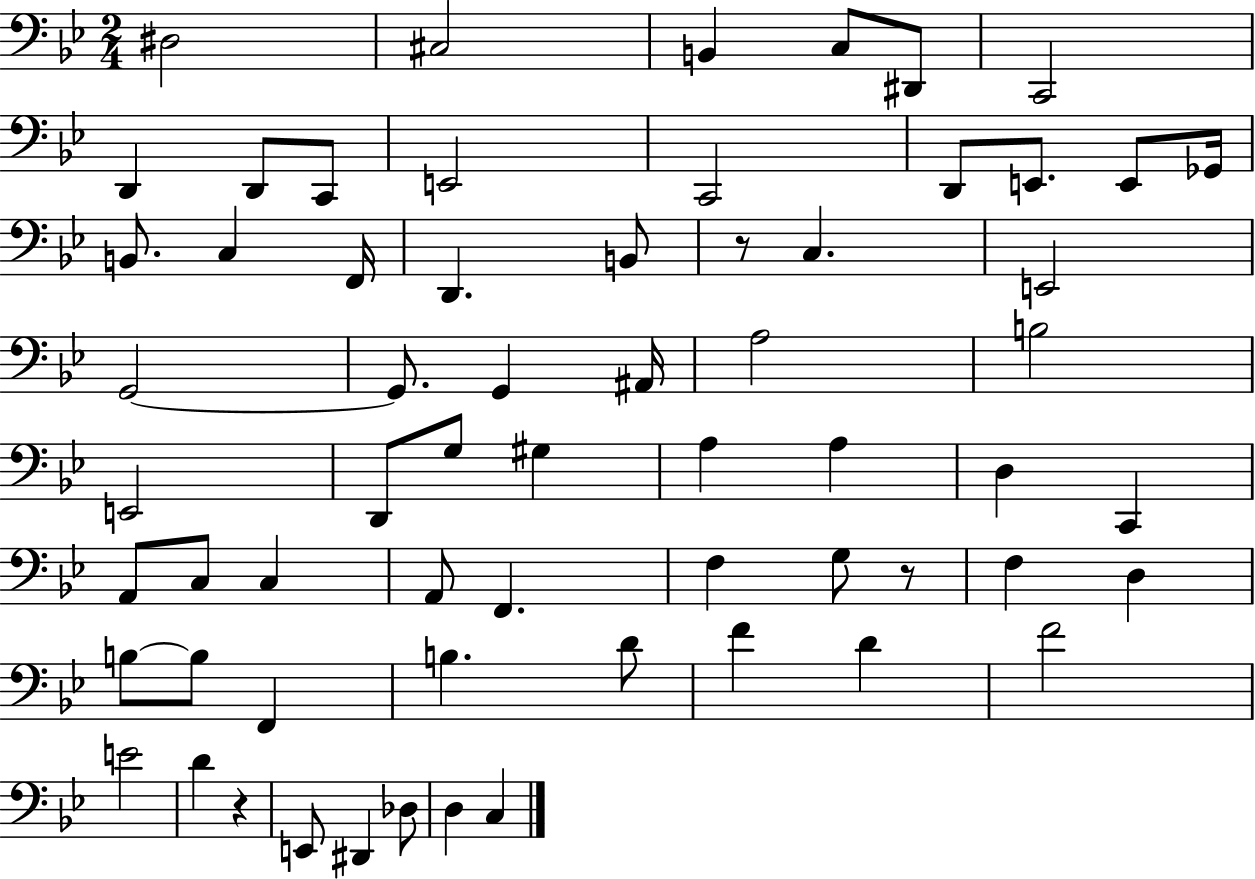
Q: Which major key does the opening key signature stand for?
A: Bb major